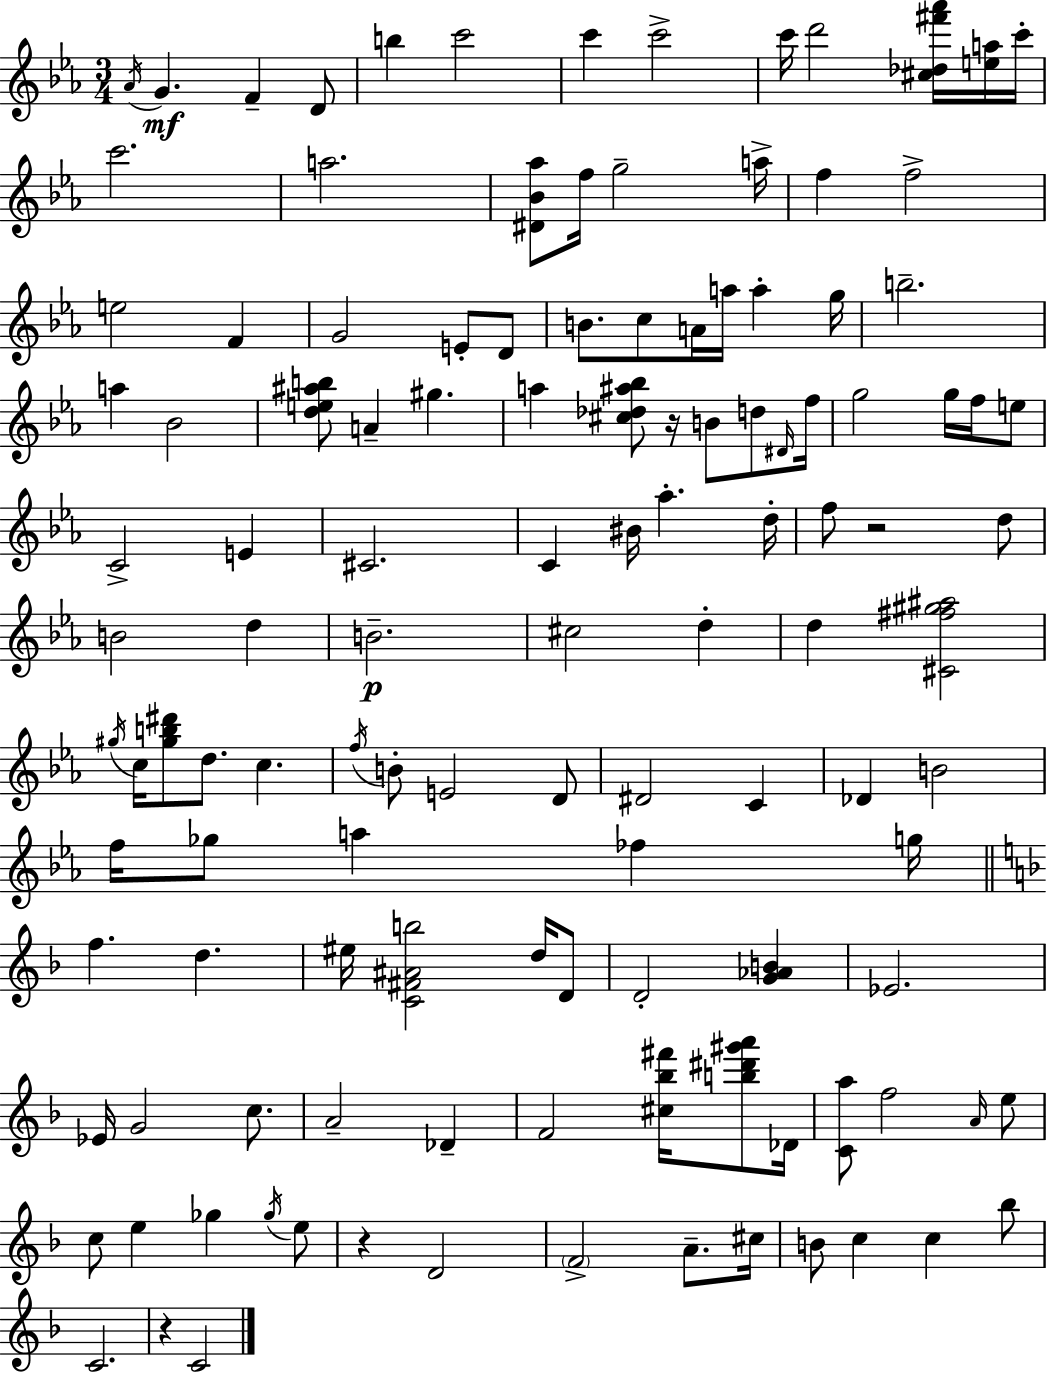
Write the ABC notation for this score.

X:1
T:
M:3/4
L:1/8
K:Cm
{/A/2} !mf!G3 !tenuto!F2 D | =b2 c'4 | c'2 !accent!c'4 | c'/2 d'4 [^c_d^f'a']/2 [=e=a]/2 .=c'/2 |
c'6 | =a6 | [^DBa] f/2 !tenuto!g4 !accent!=a/2 | f2 !accent!f4 |
=e4 F2 | G4 .=E D | =B3/2 c =A/2 =a/2 .=a2 g/2 | !tenuto!=b6 |
=a2 B4 | [d=e^a=b] !tenuto!=A2 ^g3 | =a2 [^c_d^ab] z/2 =B =d {^D/2} f/2 | g4 g/2 f/2 =e |
!accent!C4 =E2 | ^C6 | C2 ^B/2 .a3 .d/2 | f z4 d |
=B4 d2 | !p!!tenuto!=B6 | ^c4 .d2 | d2 [^C^f^g^a]4 |
{/^g/2} c/2 [^g=b^d'] =d3/2 c3 | {/f/2} .=B =E4 D | ^D4 C2 | _D2 =B4 |
f/2 _g =a2 _f2 =g/2 ||
K:Dm
f3 d3 | ^e/2 [C^F^A=b]4 d/2 D | .D4 [G_A=B]2 | _E6 |
_E/2 G4 c3/2 | !tenuto!A4 !tenuto!_D2 | F4 [^cb^f']/2 [=b^d'^g'a'] _D/2 | [Ca] f4 {A/2} e |
c e2 _g2 {/_g/2} e | z2 D4 | !accent!F4 !tenuto!A3/2 ^c/2 | =B c2 c2 _b |
C6 | z2 C4 |]